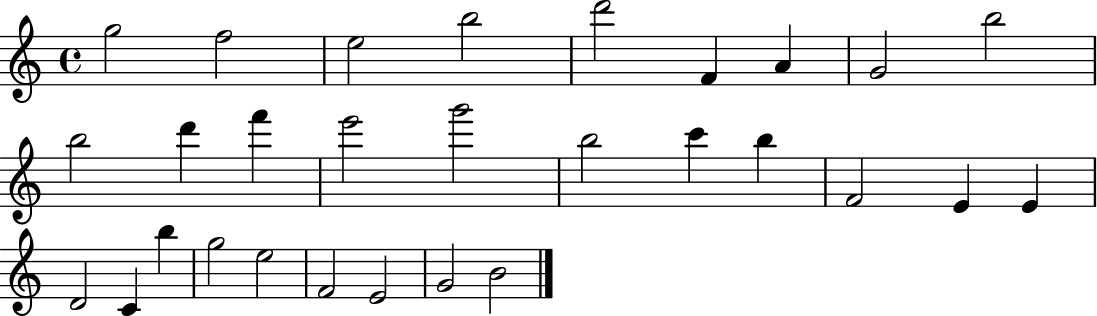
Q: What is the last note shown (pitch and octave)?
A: B4